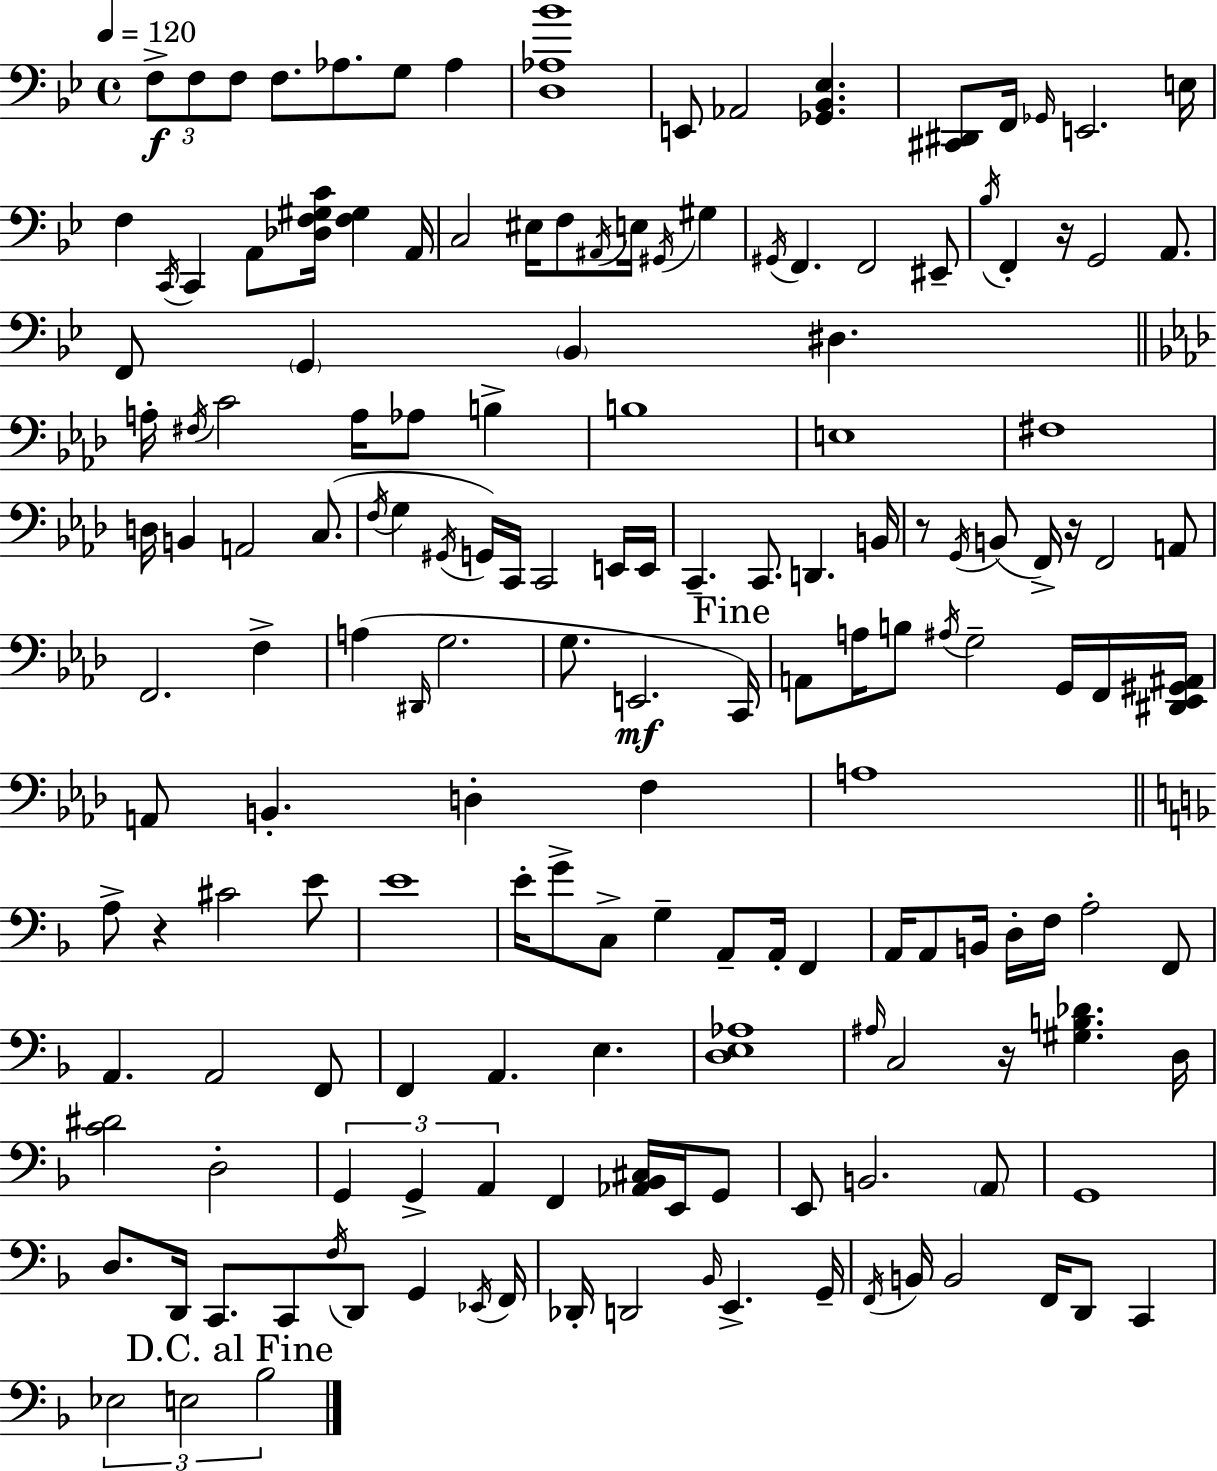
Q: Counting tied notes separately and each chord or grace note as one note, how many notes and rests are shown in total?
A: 163